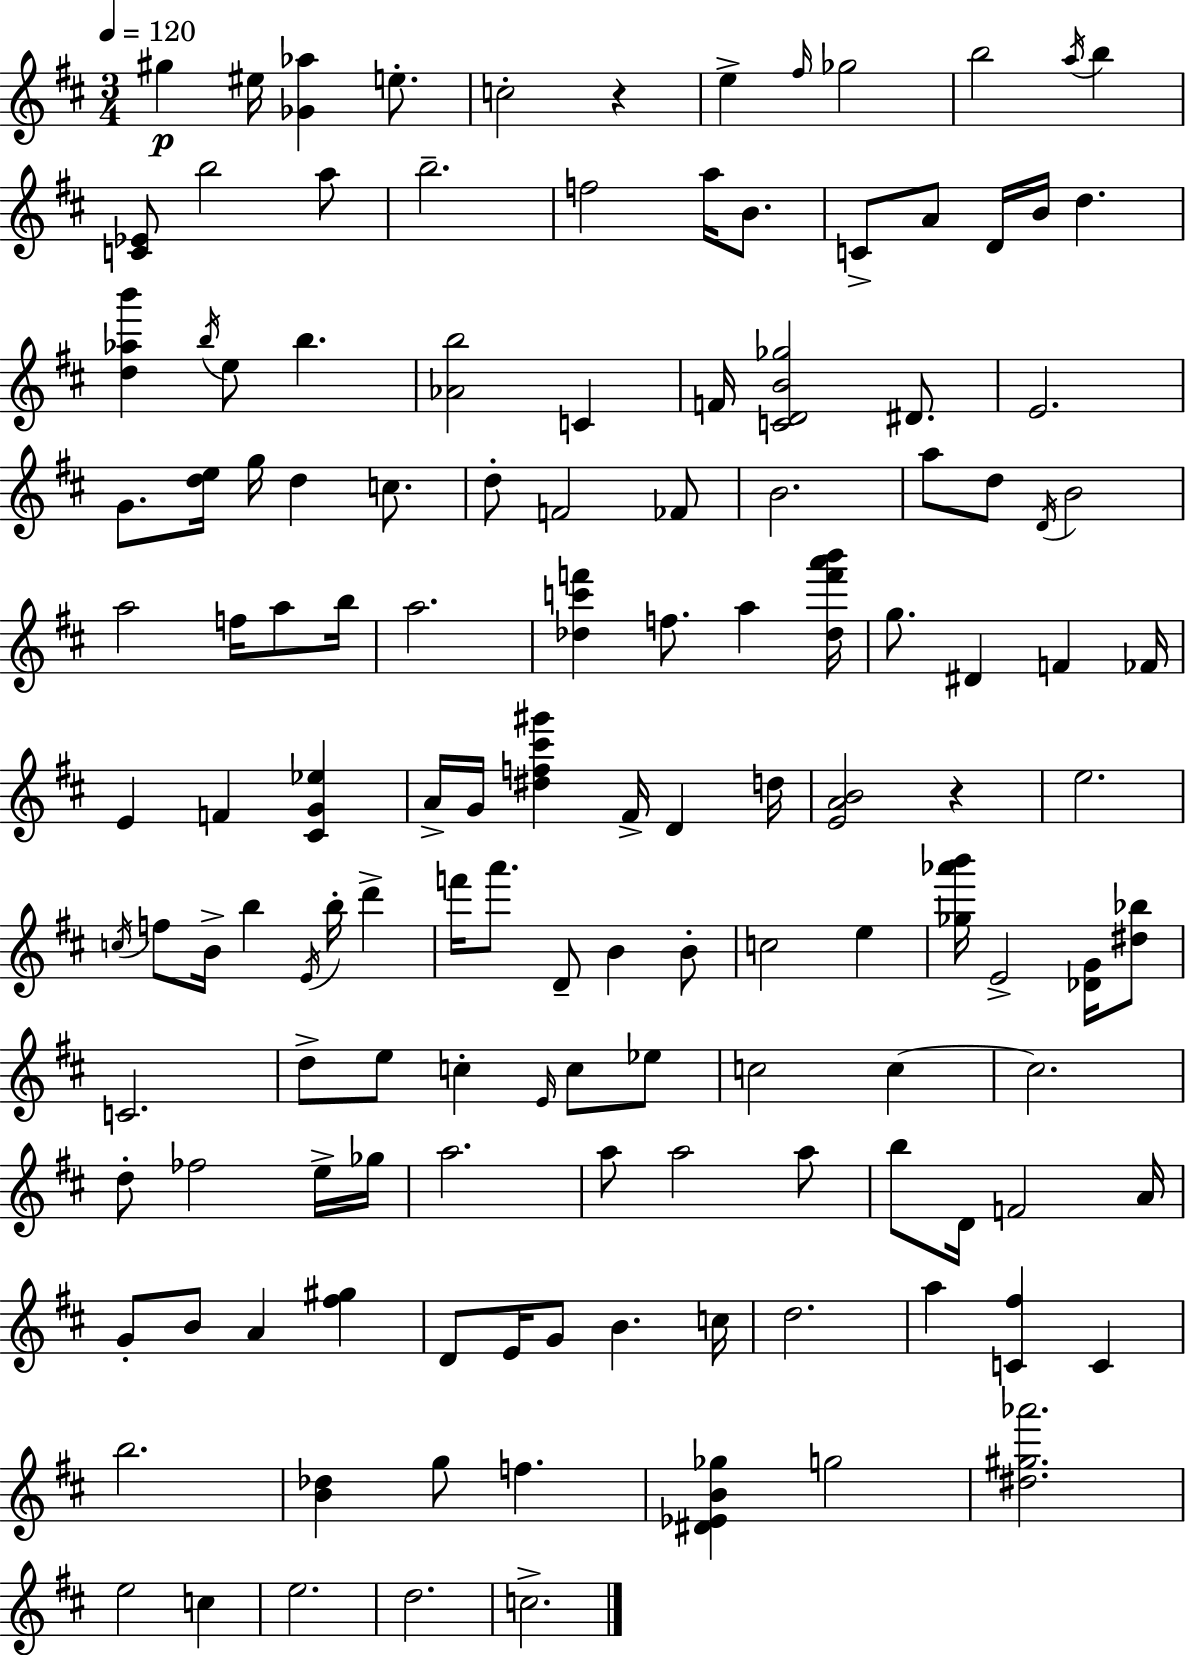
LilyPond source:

{
  \clef treble
  \numericTimeSignature
  \time 3/4
  \key d \major
  \tempo 4 = 120
  gis''4\p eis''16 <ges' aes''>4 e''8.-. | c''2-. r4 | e''4-> \grace { fis''16 } ges''2 | b''2 \acciaccatura { a''16 } b''4 | \break <c' ees'>8 b''2 a''8 | b''2.-- | f''2 a''16 b'8. | c'8-> a'8 d'16 b'16 d''4. | \break <d'' aes'' b'''>4 \acciaccatura { b''16 } e''8 b''4. | <aes' b''>2 c'4 | f'16 <c' d' b' ges''>2 dis'8. | e'2. | \break g'8. <d'' e''>16 g''16 d''4 c''8. | d''8-. f'2 fes'8 | b'2. | a''8 d''8 \acciaccatura { d'16 } b'2 | \break a''2 f''16 a''8 b''16 | a''2. | <des'' c''' f'''>4 f''8. a''4 <des'' f''' a''' b'''>16 | g''8. dis'4 f'4 fes'16 | \break e'4 f'4 <cis' g' ees''>4 | a'16-> g'16 <dis'' f'' cis''' gis'''>4 fis'16-> d'4 d''16 | <e' a' b'>2 r4 | e''2. | \break \acciaccatura { c''16 } f''8 b'16-> b''4 \acciaccatura { e'16 } b''16-. d'''4-> | f'''16 a'''8. d'8-- b'4 b'8-. | c''2 e''4 | <ges'' aes''' b'''>16 e'2-> <des' g'>16 <dis'' bes''>8 | \break c'2. | d''8-> e''8 c''4-. \grace { e'16 } c''8 ees''8 | c''2 c''4~ | c''2. | \break d''8-. fes''2 e''16-> ges''16 | a''2. | a''8 a''2 a''8 | b''8 d'16 f'2 a'16 | \break g'8-. b'8 a'4 <fis'' gis''>4 | d'8 e'16 g'8 b'4. c''16 | d''2. | a''4 <c' fis''>4 c'4 | \break b''2. | <b' des''>4 g''8 f''4. | <dis' ees' b' ges''>4 g''2 | <dis'' gis'' aes'''>2. | \break e''2 c''4 | e''2. | d''2. | c''2.-> | \break \bar "|."
}